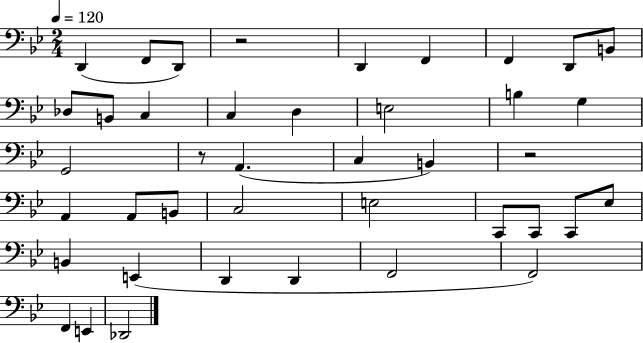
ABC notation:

X:1
T:
M:2/4
L:1/8
Q:1/4=120
K:Bb clef=bass
(D,,2 F,, D,,) | z4 | D,,2 F,,2 | F,,2 D,, =B,, |
_D, =B,, C,2 | C,2 D,2 | =E,4 | =B,2 G,2 |
G,,4 | z (A,,3 | C,2 =B,,2) | z4 |
A,,2 A,, =B,, | C,4 | =E,4 | C,, C,, C,, E, |
=B,,2 (=E,,2 | D,,2 D,,2 | F,,4 | F,,4) |
F,,2 =E,,2 | _D,,4 |]